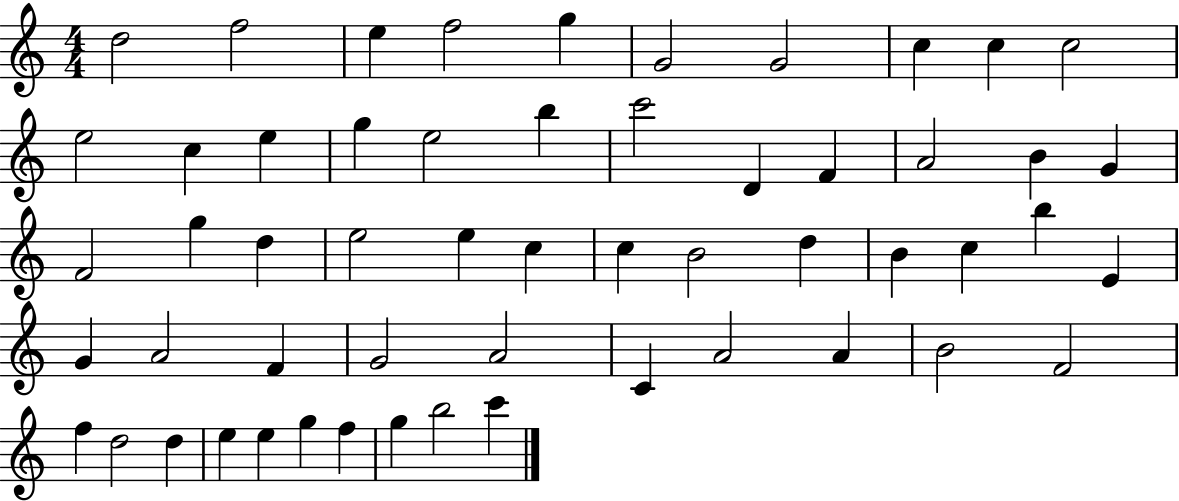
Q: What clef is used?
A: treble